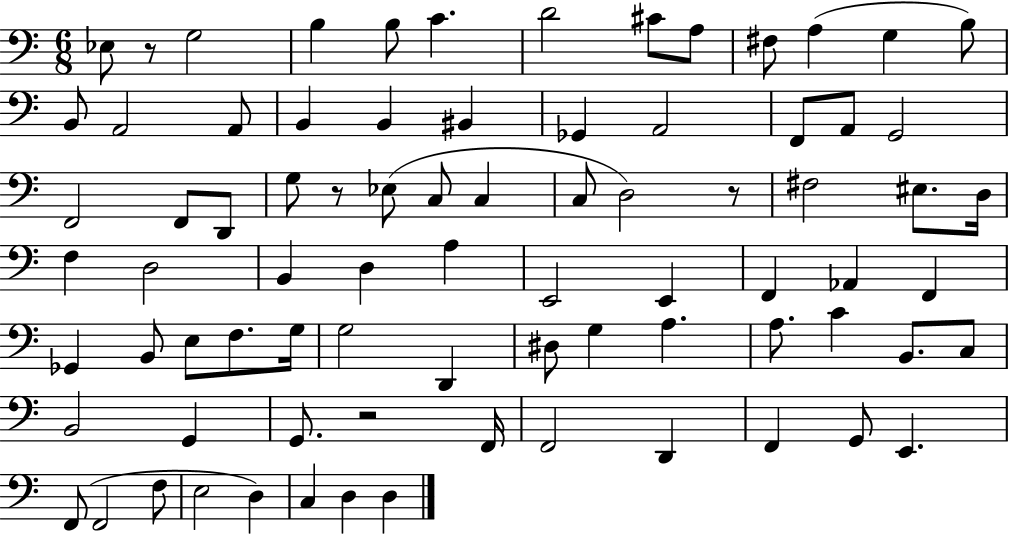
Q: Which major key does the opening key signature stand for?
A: C major